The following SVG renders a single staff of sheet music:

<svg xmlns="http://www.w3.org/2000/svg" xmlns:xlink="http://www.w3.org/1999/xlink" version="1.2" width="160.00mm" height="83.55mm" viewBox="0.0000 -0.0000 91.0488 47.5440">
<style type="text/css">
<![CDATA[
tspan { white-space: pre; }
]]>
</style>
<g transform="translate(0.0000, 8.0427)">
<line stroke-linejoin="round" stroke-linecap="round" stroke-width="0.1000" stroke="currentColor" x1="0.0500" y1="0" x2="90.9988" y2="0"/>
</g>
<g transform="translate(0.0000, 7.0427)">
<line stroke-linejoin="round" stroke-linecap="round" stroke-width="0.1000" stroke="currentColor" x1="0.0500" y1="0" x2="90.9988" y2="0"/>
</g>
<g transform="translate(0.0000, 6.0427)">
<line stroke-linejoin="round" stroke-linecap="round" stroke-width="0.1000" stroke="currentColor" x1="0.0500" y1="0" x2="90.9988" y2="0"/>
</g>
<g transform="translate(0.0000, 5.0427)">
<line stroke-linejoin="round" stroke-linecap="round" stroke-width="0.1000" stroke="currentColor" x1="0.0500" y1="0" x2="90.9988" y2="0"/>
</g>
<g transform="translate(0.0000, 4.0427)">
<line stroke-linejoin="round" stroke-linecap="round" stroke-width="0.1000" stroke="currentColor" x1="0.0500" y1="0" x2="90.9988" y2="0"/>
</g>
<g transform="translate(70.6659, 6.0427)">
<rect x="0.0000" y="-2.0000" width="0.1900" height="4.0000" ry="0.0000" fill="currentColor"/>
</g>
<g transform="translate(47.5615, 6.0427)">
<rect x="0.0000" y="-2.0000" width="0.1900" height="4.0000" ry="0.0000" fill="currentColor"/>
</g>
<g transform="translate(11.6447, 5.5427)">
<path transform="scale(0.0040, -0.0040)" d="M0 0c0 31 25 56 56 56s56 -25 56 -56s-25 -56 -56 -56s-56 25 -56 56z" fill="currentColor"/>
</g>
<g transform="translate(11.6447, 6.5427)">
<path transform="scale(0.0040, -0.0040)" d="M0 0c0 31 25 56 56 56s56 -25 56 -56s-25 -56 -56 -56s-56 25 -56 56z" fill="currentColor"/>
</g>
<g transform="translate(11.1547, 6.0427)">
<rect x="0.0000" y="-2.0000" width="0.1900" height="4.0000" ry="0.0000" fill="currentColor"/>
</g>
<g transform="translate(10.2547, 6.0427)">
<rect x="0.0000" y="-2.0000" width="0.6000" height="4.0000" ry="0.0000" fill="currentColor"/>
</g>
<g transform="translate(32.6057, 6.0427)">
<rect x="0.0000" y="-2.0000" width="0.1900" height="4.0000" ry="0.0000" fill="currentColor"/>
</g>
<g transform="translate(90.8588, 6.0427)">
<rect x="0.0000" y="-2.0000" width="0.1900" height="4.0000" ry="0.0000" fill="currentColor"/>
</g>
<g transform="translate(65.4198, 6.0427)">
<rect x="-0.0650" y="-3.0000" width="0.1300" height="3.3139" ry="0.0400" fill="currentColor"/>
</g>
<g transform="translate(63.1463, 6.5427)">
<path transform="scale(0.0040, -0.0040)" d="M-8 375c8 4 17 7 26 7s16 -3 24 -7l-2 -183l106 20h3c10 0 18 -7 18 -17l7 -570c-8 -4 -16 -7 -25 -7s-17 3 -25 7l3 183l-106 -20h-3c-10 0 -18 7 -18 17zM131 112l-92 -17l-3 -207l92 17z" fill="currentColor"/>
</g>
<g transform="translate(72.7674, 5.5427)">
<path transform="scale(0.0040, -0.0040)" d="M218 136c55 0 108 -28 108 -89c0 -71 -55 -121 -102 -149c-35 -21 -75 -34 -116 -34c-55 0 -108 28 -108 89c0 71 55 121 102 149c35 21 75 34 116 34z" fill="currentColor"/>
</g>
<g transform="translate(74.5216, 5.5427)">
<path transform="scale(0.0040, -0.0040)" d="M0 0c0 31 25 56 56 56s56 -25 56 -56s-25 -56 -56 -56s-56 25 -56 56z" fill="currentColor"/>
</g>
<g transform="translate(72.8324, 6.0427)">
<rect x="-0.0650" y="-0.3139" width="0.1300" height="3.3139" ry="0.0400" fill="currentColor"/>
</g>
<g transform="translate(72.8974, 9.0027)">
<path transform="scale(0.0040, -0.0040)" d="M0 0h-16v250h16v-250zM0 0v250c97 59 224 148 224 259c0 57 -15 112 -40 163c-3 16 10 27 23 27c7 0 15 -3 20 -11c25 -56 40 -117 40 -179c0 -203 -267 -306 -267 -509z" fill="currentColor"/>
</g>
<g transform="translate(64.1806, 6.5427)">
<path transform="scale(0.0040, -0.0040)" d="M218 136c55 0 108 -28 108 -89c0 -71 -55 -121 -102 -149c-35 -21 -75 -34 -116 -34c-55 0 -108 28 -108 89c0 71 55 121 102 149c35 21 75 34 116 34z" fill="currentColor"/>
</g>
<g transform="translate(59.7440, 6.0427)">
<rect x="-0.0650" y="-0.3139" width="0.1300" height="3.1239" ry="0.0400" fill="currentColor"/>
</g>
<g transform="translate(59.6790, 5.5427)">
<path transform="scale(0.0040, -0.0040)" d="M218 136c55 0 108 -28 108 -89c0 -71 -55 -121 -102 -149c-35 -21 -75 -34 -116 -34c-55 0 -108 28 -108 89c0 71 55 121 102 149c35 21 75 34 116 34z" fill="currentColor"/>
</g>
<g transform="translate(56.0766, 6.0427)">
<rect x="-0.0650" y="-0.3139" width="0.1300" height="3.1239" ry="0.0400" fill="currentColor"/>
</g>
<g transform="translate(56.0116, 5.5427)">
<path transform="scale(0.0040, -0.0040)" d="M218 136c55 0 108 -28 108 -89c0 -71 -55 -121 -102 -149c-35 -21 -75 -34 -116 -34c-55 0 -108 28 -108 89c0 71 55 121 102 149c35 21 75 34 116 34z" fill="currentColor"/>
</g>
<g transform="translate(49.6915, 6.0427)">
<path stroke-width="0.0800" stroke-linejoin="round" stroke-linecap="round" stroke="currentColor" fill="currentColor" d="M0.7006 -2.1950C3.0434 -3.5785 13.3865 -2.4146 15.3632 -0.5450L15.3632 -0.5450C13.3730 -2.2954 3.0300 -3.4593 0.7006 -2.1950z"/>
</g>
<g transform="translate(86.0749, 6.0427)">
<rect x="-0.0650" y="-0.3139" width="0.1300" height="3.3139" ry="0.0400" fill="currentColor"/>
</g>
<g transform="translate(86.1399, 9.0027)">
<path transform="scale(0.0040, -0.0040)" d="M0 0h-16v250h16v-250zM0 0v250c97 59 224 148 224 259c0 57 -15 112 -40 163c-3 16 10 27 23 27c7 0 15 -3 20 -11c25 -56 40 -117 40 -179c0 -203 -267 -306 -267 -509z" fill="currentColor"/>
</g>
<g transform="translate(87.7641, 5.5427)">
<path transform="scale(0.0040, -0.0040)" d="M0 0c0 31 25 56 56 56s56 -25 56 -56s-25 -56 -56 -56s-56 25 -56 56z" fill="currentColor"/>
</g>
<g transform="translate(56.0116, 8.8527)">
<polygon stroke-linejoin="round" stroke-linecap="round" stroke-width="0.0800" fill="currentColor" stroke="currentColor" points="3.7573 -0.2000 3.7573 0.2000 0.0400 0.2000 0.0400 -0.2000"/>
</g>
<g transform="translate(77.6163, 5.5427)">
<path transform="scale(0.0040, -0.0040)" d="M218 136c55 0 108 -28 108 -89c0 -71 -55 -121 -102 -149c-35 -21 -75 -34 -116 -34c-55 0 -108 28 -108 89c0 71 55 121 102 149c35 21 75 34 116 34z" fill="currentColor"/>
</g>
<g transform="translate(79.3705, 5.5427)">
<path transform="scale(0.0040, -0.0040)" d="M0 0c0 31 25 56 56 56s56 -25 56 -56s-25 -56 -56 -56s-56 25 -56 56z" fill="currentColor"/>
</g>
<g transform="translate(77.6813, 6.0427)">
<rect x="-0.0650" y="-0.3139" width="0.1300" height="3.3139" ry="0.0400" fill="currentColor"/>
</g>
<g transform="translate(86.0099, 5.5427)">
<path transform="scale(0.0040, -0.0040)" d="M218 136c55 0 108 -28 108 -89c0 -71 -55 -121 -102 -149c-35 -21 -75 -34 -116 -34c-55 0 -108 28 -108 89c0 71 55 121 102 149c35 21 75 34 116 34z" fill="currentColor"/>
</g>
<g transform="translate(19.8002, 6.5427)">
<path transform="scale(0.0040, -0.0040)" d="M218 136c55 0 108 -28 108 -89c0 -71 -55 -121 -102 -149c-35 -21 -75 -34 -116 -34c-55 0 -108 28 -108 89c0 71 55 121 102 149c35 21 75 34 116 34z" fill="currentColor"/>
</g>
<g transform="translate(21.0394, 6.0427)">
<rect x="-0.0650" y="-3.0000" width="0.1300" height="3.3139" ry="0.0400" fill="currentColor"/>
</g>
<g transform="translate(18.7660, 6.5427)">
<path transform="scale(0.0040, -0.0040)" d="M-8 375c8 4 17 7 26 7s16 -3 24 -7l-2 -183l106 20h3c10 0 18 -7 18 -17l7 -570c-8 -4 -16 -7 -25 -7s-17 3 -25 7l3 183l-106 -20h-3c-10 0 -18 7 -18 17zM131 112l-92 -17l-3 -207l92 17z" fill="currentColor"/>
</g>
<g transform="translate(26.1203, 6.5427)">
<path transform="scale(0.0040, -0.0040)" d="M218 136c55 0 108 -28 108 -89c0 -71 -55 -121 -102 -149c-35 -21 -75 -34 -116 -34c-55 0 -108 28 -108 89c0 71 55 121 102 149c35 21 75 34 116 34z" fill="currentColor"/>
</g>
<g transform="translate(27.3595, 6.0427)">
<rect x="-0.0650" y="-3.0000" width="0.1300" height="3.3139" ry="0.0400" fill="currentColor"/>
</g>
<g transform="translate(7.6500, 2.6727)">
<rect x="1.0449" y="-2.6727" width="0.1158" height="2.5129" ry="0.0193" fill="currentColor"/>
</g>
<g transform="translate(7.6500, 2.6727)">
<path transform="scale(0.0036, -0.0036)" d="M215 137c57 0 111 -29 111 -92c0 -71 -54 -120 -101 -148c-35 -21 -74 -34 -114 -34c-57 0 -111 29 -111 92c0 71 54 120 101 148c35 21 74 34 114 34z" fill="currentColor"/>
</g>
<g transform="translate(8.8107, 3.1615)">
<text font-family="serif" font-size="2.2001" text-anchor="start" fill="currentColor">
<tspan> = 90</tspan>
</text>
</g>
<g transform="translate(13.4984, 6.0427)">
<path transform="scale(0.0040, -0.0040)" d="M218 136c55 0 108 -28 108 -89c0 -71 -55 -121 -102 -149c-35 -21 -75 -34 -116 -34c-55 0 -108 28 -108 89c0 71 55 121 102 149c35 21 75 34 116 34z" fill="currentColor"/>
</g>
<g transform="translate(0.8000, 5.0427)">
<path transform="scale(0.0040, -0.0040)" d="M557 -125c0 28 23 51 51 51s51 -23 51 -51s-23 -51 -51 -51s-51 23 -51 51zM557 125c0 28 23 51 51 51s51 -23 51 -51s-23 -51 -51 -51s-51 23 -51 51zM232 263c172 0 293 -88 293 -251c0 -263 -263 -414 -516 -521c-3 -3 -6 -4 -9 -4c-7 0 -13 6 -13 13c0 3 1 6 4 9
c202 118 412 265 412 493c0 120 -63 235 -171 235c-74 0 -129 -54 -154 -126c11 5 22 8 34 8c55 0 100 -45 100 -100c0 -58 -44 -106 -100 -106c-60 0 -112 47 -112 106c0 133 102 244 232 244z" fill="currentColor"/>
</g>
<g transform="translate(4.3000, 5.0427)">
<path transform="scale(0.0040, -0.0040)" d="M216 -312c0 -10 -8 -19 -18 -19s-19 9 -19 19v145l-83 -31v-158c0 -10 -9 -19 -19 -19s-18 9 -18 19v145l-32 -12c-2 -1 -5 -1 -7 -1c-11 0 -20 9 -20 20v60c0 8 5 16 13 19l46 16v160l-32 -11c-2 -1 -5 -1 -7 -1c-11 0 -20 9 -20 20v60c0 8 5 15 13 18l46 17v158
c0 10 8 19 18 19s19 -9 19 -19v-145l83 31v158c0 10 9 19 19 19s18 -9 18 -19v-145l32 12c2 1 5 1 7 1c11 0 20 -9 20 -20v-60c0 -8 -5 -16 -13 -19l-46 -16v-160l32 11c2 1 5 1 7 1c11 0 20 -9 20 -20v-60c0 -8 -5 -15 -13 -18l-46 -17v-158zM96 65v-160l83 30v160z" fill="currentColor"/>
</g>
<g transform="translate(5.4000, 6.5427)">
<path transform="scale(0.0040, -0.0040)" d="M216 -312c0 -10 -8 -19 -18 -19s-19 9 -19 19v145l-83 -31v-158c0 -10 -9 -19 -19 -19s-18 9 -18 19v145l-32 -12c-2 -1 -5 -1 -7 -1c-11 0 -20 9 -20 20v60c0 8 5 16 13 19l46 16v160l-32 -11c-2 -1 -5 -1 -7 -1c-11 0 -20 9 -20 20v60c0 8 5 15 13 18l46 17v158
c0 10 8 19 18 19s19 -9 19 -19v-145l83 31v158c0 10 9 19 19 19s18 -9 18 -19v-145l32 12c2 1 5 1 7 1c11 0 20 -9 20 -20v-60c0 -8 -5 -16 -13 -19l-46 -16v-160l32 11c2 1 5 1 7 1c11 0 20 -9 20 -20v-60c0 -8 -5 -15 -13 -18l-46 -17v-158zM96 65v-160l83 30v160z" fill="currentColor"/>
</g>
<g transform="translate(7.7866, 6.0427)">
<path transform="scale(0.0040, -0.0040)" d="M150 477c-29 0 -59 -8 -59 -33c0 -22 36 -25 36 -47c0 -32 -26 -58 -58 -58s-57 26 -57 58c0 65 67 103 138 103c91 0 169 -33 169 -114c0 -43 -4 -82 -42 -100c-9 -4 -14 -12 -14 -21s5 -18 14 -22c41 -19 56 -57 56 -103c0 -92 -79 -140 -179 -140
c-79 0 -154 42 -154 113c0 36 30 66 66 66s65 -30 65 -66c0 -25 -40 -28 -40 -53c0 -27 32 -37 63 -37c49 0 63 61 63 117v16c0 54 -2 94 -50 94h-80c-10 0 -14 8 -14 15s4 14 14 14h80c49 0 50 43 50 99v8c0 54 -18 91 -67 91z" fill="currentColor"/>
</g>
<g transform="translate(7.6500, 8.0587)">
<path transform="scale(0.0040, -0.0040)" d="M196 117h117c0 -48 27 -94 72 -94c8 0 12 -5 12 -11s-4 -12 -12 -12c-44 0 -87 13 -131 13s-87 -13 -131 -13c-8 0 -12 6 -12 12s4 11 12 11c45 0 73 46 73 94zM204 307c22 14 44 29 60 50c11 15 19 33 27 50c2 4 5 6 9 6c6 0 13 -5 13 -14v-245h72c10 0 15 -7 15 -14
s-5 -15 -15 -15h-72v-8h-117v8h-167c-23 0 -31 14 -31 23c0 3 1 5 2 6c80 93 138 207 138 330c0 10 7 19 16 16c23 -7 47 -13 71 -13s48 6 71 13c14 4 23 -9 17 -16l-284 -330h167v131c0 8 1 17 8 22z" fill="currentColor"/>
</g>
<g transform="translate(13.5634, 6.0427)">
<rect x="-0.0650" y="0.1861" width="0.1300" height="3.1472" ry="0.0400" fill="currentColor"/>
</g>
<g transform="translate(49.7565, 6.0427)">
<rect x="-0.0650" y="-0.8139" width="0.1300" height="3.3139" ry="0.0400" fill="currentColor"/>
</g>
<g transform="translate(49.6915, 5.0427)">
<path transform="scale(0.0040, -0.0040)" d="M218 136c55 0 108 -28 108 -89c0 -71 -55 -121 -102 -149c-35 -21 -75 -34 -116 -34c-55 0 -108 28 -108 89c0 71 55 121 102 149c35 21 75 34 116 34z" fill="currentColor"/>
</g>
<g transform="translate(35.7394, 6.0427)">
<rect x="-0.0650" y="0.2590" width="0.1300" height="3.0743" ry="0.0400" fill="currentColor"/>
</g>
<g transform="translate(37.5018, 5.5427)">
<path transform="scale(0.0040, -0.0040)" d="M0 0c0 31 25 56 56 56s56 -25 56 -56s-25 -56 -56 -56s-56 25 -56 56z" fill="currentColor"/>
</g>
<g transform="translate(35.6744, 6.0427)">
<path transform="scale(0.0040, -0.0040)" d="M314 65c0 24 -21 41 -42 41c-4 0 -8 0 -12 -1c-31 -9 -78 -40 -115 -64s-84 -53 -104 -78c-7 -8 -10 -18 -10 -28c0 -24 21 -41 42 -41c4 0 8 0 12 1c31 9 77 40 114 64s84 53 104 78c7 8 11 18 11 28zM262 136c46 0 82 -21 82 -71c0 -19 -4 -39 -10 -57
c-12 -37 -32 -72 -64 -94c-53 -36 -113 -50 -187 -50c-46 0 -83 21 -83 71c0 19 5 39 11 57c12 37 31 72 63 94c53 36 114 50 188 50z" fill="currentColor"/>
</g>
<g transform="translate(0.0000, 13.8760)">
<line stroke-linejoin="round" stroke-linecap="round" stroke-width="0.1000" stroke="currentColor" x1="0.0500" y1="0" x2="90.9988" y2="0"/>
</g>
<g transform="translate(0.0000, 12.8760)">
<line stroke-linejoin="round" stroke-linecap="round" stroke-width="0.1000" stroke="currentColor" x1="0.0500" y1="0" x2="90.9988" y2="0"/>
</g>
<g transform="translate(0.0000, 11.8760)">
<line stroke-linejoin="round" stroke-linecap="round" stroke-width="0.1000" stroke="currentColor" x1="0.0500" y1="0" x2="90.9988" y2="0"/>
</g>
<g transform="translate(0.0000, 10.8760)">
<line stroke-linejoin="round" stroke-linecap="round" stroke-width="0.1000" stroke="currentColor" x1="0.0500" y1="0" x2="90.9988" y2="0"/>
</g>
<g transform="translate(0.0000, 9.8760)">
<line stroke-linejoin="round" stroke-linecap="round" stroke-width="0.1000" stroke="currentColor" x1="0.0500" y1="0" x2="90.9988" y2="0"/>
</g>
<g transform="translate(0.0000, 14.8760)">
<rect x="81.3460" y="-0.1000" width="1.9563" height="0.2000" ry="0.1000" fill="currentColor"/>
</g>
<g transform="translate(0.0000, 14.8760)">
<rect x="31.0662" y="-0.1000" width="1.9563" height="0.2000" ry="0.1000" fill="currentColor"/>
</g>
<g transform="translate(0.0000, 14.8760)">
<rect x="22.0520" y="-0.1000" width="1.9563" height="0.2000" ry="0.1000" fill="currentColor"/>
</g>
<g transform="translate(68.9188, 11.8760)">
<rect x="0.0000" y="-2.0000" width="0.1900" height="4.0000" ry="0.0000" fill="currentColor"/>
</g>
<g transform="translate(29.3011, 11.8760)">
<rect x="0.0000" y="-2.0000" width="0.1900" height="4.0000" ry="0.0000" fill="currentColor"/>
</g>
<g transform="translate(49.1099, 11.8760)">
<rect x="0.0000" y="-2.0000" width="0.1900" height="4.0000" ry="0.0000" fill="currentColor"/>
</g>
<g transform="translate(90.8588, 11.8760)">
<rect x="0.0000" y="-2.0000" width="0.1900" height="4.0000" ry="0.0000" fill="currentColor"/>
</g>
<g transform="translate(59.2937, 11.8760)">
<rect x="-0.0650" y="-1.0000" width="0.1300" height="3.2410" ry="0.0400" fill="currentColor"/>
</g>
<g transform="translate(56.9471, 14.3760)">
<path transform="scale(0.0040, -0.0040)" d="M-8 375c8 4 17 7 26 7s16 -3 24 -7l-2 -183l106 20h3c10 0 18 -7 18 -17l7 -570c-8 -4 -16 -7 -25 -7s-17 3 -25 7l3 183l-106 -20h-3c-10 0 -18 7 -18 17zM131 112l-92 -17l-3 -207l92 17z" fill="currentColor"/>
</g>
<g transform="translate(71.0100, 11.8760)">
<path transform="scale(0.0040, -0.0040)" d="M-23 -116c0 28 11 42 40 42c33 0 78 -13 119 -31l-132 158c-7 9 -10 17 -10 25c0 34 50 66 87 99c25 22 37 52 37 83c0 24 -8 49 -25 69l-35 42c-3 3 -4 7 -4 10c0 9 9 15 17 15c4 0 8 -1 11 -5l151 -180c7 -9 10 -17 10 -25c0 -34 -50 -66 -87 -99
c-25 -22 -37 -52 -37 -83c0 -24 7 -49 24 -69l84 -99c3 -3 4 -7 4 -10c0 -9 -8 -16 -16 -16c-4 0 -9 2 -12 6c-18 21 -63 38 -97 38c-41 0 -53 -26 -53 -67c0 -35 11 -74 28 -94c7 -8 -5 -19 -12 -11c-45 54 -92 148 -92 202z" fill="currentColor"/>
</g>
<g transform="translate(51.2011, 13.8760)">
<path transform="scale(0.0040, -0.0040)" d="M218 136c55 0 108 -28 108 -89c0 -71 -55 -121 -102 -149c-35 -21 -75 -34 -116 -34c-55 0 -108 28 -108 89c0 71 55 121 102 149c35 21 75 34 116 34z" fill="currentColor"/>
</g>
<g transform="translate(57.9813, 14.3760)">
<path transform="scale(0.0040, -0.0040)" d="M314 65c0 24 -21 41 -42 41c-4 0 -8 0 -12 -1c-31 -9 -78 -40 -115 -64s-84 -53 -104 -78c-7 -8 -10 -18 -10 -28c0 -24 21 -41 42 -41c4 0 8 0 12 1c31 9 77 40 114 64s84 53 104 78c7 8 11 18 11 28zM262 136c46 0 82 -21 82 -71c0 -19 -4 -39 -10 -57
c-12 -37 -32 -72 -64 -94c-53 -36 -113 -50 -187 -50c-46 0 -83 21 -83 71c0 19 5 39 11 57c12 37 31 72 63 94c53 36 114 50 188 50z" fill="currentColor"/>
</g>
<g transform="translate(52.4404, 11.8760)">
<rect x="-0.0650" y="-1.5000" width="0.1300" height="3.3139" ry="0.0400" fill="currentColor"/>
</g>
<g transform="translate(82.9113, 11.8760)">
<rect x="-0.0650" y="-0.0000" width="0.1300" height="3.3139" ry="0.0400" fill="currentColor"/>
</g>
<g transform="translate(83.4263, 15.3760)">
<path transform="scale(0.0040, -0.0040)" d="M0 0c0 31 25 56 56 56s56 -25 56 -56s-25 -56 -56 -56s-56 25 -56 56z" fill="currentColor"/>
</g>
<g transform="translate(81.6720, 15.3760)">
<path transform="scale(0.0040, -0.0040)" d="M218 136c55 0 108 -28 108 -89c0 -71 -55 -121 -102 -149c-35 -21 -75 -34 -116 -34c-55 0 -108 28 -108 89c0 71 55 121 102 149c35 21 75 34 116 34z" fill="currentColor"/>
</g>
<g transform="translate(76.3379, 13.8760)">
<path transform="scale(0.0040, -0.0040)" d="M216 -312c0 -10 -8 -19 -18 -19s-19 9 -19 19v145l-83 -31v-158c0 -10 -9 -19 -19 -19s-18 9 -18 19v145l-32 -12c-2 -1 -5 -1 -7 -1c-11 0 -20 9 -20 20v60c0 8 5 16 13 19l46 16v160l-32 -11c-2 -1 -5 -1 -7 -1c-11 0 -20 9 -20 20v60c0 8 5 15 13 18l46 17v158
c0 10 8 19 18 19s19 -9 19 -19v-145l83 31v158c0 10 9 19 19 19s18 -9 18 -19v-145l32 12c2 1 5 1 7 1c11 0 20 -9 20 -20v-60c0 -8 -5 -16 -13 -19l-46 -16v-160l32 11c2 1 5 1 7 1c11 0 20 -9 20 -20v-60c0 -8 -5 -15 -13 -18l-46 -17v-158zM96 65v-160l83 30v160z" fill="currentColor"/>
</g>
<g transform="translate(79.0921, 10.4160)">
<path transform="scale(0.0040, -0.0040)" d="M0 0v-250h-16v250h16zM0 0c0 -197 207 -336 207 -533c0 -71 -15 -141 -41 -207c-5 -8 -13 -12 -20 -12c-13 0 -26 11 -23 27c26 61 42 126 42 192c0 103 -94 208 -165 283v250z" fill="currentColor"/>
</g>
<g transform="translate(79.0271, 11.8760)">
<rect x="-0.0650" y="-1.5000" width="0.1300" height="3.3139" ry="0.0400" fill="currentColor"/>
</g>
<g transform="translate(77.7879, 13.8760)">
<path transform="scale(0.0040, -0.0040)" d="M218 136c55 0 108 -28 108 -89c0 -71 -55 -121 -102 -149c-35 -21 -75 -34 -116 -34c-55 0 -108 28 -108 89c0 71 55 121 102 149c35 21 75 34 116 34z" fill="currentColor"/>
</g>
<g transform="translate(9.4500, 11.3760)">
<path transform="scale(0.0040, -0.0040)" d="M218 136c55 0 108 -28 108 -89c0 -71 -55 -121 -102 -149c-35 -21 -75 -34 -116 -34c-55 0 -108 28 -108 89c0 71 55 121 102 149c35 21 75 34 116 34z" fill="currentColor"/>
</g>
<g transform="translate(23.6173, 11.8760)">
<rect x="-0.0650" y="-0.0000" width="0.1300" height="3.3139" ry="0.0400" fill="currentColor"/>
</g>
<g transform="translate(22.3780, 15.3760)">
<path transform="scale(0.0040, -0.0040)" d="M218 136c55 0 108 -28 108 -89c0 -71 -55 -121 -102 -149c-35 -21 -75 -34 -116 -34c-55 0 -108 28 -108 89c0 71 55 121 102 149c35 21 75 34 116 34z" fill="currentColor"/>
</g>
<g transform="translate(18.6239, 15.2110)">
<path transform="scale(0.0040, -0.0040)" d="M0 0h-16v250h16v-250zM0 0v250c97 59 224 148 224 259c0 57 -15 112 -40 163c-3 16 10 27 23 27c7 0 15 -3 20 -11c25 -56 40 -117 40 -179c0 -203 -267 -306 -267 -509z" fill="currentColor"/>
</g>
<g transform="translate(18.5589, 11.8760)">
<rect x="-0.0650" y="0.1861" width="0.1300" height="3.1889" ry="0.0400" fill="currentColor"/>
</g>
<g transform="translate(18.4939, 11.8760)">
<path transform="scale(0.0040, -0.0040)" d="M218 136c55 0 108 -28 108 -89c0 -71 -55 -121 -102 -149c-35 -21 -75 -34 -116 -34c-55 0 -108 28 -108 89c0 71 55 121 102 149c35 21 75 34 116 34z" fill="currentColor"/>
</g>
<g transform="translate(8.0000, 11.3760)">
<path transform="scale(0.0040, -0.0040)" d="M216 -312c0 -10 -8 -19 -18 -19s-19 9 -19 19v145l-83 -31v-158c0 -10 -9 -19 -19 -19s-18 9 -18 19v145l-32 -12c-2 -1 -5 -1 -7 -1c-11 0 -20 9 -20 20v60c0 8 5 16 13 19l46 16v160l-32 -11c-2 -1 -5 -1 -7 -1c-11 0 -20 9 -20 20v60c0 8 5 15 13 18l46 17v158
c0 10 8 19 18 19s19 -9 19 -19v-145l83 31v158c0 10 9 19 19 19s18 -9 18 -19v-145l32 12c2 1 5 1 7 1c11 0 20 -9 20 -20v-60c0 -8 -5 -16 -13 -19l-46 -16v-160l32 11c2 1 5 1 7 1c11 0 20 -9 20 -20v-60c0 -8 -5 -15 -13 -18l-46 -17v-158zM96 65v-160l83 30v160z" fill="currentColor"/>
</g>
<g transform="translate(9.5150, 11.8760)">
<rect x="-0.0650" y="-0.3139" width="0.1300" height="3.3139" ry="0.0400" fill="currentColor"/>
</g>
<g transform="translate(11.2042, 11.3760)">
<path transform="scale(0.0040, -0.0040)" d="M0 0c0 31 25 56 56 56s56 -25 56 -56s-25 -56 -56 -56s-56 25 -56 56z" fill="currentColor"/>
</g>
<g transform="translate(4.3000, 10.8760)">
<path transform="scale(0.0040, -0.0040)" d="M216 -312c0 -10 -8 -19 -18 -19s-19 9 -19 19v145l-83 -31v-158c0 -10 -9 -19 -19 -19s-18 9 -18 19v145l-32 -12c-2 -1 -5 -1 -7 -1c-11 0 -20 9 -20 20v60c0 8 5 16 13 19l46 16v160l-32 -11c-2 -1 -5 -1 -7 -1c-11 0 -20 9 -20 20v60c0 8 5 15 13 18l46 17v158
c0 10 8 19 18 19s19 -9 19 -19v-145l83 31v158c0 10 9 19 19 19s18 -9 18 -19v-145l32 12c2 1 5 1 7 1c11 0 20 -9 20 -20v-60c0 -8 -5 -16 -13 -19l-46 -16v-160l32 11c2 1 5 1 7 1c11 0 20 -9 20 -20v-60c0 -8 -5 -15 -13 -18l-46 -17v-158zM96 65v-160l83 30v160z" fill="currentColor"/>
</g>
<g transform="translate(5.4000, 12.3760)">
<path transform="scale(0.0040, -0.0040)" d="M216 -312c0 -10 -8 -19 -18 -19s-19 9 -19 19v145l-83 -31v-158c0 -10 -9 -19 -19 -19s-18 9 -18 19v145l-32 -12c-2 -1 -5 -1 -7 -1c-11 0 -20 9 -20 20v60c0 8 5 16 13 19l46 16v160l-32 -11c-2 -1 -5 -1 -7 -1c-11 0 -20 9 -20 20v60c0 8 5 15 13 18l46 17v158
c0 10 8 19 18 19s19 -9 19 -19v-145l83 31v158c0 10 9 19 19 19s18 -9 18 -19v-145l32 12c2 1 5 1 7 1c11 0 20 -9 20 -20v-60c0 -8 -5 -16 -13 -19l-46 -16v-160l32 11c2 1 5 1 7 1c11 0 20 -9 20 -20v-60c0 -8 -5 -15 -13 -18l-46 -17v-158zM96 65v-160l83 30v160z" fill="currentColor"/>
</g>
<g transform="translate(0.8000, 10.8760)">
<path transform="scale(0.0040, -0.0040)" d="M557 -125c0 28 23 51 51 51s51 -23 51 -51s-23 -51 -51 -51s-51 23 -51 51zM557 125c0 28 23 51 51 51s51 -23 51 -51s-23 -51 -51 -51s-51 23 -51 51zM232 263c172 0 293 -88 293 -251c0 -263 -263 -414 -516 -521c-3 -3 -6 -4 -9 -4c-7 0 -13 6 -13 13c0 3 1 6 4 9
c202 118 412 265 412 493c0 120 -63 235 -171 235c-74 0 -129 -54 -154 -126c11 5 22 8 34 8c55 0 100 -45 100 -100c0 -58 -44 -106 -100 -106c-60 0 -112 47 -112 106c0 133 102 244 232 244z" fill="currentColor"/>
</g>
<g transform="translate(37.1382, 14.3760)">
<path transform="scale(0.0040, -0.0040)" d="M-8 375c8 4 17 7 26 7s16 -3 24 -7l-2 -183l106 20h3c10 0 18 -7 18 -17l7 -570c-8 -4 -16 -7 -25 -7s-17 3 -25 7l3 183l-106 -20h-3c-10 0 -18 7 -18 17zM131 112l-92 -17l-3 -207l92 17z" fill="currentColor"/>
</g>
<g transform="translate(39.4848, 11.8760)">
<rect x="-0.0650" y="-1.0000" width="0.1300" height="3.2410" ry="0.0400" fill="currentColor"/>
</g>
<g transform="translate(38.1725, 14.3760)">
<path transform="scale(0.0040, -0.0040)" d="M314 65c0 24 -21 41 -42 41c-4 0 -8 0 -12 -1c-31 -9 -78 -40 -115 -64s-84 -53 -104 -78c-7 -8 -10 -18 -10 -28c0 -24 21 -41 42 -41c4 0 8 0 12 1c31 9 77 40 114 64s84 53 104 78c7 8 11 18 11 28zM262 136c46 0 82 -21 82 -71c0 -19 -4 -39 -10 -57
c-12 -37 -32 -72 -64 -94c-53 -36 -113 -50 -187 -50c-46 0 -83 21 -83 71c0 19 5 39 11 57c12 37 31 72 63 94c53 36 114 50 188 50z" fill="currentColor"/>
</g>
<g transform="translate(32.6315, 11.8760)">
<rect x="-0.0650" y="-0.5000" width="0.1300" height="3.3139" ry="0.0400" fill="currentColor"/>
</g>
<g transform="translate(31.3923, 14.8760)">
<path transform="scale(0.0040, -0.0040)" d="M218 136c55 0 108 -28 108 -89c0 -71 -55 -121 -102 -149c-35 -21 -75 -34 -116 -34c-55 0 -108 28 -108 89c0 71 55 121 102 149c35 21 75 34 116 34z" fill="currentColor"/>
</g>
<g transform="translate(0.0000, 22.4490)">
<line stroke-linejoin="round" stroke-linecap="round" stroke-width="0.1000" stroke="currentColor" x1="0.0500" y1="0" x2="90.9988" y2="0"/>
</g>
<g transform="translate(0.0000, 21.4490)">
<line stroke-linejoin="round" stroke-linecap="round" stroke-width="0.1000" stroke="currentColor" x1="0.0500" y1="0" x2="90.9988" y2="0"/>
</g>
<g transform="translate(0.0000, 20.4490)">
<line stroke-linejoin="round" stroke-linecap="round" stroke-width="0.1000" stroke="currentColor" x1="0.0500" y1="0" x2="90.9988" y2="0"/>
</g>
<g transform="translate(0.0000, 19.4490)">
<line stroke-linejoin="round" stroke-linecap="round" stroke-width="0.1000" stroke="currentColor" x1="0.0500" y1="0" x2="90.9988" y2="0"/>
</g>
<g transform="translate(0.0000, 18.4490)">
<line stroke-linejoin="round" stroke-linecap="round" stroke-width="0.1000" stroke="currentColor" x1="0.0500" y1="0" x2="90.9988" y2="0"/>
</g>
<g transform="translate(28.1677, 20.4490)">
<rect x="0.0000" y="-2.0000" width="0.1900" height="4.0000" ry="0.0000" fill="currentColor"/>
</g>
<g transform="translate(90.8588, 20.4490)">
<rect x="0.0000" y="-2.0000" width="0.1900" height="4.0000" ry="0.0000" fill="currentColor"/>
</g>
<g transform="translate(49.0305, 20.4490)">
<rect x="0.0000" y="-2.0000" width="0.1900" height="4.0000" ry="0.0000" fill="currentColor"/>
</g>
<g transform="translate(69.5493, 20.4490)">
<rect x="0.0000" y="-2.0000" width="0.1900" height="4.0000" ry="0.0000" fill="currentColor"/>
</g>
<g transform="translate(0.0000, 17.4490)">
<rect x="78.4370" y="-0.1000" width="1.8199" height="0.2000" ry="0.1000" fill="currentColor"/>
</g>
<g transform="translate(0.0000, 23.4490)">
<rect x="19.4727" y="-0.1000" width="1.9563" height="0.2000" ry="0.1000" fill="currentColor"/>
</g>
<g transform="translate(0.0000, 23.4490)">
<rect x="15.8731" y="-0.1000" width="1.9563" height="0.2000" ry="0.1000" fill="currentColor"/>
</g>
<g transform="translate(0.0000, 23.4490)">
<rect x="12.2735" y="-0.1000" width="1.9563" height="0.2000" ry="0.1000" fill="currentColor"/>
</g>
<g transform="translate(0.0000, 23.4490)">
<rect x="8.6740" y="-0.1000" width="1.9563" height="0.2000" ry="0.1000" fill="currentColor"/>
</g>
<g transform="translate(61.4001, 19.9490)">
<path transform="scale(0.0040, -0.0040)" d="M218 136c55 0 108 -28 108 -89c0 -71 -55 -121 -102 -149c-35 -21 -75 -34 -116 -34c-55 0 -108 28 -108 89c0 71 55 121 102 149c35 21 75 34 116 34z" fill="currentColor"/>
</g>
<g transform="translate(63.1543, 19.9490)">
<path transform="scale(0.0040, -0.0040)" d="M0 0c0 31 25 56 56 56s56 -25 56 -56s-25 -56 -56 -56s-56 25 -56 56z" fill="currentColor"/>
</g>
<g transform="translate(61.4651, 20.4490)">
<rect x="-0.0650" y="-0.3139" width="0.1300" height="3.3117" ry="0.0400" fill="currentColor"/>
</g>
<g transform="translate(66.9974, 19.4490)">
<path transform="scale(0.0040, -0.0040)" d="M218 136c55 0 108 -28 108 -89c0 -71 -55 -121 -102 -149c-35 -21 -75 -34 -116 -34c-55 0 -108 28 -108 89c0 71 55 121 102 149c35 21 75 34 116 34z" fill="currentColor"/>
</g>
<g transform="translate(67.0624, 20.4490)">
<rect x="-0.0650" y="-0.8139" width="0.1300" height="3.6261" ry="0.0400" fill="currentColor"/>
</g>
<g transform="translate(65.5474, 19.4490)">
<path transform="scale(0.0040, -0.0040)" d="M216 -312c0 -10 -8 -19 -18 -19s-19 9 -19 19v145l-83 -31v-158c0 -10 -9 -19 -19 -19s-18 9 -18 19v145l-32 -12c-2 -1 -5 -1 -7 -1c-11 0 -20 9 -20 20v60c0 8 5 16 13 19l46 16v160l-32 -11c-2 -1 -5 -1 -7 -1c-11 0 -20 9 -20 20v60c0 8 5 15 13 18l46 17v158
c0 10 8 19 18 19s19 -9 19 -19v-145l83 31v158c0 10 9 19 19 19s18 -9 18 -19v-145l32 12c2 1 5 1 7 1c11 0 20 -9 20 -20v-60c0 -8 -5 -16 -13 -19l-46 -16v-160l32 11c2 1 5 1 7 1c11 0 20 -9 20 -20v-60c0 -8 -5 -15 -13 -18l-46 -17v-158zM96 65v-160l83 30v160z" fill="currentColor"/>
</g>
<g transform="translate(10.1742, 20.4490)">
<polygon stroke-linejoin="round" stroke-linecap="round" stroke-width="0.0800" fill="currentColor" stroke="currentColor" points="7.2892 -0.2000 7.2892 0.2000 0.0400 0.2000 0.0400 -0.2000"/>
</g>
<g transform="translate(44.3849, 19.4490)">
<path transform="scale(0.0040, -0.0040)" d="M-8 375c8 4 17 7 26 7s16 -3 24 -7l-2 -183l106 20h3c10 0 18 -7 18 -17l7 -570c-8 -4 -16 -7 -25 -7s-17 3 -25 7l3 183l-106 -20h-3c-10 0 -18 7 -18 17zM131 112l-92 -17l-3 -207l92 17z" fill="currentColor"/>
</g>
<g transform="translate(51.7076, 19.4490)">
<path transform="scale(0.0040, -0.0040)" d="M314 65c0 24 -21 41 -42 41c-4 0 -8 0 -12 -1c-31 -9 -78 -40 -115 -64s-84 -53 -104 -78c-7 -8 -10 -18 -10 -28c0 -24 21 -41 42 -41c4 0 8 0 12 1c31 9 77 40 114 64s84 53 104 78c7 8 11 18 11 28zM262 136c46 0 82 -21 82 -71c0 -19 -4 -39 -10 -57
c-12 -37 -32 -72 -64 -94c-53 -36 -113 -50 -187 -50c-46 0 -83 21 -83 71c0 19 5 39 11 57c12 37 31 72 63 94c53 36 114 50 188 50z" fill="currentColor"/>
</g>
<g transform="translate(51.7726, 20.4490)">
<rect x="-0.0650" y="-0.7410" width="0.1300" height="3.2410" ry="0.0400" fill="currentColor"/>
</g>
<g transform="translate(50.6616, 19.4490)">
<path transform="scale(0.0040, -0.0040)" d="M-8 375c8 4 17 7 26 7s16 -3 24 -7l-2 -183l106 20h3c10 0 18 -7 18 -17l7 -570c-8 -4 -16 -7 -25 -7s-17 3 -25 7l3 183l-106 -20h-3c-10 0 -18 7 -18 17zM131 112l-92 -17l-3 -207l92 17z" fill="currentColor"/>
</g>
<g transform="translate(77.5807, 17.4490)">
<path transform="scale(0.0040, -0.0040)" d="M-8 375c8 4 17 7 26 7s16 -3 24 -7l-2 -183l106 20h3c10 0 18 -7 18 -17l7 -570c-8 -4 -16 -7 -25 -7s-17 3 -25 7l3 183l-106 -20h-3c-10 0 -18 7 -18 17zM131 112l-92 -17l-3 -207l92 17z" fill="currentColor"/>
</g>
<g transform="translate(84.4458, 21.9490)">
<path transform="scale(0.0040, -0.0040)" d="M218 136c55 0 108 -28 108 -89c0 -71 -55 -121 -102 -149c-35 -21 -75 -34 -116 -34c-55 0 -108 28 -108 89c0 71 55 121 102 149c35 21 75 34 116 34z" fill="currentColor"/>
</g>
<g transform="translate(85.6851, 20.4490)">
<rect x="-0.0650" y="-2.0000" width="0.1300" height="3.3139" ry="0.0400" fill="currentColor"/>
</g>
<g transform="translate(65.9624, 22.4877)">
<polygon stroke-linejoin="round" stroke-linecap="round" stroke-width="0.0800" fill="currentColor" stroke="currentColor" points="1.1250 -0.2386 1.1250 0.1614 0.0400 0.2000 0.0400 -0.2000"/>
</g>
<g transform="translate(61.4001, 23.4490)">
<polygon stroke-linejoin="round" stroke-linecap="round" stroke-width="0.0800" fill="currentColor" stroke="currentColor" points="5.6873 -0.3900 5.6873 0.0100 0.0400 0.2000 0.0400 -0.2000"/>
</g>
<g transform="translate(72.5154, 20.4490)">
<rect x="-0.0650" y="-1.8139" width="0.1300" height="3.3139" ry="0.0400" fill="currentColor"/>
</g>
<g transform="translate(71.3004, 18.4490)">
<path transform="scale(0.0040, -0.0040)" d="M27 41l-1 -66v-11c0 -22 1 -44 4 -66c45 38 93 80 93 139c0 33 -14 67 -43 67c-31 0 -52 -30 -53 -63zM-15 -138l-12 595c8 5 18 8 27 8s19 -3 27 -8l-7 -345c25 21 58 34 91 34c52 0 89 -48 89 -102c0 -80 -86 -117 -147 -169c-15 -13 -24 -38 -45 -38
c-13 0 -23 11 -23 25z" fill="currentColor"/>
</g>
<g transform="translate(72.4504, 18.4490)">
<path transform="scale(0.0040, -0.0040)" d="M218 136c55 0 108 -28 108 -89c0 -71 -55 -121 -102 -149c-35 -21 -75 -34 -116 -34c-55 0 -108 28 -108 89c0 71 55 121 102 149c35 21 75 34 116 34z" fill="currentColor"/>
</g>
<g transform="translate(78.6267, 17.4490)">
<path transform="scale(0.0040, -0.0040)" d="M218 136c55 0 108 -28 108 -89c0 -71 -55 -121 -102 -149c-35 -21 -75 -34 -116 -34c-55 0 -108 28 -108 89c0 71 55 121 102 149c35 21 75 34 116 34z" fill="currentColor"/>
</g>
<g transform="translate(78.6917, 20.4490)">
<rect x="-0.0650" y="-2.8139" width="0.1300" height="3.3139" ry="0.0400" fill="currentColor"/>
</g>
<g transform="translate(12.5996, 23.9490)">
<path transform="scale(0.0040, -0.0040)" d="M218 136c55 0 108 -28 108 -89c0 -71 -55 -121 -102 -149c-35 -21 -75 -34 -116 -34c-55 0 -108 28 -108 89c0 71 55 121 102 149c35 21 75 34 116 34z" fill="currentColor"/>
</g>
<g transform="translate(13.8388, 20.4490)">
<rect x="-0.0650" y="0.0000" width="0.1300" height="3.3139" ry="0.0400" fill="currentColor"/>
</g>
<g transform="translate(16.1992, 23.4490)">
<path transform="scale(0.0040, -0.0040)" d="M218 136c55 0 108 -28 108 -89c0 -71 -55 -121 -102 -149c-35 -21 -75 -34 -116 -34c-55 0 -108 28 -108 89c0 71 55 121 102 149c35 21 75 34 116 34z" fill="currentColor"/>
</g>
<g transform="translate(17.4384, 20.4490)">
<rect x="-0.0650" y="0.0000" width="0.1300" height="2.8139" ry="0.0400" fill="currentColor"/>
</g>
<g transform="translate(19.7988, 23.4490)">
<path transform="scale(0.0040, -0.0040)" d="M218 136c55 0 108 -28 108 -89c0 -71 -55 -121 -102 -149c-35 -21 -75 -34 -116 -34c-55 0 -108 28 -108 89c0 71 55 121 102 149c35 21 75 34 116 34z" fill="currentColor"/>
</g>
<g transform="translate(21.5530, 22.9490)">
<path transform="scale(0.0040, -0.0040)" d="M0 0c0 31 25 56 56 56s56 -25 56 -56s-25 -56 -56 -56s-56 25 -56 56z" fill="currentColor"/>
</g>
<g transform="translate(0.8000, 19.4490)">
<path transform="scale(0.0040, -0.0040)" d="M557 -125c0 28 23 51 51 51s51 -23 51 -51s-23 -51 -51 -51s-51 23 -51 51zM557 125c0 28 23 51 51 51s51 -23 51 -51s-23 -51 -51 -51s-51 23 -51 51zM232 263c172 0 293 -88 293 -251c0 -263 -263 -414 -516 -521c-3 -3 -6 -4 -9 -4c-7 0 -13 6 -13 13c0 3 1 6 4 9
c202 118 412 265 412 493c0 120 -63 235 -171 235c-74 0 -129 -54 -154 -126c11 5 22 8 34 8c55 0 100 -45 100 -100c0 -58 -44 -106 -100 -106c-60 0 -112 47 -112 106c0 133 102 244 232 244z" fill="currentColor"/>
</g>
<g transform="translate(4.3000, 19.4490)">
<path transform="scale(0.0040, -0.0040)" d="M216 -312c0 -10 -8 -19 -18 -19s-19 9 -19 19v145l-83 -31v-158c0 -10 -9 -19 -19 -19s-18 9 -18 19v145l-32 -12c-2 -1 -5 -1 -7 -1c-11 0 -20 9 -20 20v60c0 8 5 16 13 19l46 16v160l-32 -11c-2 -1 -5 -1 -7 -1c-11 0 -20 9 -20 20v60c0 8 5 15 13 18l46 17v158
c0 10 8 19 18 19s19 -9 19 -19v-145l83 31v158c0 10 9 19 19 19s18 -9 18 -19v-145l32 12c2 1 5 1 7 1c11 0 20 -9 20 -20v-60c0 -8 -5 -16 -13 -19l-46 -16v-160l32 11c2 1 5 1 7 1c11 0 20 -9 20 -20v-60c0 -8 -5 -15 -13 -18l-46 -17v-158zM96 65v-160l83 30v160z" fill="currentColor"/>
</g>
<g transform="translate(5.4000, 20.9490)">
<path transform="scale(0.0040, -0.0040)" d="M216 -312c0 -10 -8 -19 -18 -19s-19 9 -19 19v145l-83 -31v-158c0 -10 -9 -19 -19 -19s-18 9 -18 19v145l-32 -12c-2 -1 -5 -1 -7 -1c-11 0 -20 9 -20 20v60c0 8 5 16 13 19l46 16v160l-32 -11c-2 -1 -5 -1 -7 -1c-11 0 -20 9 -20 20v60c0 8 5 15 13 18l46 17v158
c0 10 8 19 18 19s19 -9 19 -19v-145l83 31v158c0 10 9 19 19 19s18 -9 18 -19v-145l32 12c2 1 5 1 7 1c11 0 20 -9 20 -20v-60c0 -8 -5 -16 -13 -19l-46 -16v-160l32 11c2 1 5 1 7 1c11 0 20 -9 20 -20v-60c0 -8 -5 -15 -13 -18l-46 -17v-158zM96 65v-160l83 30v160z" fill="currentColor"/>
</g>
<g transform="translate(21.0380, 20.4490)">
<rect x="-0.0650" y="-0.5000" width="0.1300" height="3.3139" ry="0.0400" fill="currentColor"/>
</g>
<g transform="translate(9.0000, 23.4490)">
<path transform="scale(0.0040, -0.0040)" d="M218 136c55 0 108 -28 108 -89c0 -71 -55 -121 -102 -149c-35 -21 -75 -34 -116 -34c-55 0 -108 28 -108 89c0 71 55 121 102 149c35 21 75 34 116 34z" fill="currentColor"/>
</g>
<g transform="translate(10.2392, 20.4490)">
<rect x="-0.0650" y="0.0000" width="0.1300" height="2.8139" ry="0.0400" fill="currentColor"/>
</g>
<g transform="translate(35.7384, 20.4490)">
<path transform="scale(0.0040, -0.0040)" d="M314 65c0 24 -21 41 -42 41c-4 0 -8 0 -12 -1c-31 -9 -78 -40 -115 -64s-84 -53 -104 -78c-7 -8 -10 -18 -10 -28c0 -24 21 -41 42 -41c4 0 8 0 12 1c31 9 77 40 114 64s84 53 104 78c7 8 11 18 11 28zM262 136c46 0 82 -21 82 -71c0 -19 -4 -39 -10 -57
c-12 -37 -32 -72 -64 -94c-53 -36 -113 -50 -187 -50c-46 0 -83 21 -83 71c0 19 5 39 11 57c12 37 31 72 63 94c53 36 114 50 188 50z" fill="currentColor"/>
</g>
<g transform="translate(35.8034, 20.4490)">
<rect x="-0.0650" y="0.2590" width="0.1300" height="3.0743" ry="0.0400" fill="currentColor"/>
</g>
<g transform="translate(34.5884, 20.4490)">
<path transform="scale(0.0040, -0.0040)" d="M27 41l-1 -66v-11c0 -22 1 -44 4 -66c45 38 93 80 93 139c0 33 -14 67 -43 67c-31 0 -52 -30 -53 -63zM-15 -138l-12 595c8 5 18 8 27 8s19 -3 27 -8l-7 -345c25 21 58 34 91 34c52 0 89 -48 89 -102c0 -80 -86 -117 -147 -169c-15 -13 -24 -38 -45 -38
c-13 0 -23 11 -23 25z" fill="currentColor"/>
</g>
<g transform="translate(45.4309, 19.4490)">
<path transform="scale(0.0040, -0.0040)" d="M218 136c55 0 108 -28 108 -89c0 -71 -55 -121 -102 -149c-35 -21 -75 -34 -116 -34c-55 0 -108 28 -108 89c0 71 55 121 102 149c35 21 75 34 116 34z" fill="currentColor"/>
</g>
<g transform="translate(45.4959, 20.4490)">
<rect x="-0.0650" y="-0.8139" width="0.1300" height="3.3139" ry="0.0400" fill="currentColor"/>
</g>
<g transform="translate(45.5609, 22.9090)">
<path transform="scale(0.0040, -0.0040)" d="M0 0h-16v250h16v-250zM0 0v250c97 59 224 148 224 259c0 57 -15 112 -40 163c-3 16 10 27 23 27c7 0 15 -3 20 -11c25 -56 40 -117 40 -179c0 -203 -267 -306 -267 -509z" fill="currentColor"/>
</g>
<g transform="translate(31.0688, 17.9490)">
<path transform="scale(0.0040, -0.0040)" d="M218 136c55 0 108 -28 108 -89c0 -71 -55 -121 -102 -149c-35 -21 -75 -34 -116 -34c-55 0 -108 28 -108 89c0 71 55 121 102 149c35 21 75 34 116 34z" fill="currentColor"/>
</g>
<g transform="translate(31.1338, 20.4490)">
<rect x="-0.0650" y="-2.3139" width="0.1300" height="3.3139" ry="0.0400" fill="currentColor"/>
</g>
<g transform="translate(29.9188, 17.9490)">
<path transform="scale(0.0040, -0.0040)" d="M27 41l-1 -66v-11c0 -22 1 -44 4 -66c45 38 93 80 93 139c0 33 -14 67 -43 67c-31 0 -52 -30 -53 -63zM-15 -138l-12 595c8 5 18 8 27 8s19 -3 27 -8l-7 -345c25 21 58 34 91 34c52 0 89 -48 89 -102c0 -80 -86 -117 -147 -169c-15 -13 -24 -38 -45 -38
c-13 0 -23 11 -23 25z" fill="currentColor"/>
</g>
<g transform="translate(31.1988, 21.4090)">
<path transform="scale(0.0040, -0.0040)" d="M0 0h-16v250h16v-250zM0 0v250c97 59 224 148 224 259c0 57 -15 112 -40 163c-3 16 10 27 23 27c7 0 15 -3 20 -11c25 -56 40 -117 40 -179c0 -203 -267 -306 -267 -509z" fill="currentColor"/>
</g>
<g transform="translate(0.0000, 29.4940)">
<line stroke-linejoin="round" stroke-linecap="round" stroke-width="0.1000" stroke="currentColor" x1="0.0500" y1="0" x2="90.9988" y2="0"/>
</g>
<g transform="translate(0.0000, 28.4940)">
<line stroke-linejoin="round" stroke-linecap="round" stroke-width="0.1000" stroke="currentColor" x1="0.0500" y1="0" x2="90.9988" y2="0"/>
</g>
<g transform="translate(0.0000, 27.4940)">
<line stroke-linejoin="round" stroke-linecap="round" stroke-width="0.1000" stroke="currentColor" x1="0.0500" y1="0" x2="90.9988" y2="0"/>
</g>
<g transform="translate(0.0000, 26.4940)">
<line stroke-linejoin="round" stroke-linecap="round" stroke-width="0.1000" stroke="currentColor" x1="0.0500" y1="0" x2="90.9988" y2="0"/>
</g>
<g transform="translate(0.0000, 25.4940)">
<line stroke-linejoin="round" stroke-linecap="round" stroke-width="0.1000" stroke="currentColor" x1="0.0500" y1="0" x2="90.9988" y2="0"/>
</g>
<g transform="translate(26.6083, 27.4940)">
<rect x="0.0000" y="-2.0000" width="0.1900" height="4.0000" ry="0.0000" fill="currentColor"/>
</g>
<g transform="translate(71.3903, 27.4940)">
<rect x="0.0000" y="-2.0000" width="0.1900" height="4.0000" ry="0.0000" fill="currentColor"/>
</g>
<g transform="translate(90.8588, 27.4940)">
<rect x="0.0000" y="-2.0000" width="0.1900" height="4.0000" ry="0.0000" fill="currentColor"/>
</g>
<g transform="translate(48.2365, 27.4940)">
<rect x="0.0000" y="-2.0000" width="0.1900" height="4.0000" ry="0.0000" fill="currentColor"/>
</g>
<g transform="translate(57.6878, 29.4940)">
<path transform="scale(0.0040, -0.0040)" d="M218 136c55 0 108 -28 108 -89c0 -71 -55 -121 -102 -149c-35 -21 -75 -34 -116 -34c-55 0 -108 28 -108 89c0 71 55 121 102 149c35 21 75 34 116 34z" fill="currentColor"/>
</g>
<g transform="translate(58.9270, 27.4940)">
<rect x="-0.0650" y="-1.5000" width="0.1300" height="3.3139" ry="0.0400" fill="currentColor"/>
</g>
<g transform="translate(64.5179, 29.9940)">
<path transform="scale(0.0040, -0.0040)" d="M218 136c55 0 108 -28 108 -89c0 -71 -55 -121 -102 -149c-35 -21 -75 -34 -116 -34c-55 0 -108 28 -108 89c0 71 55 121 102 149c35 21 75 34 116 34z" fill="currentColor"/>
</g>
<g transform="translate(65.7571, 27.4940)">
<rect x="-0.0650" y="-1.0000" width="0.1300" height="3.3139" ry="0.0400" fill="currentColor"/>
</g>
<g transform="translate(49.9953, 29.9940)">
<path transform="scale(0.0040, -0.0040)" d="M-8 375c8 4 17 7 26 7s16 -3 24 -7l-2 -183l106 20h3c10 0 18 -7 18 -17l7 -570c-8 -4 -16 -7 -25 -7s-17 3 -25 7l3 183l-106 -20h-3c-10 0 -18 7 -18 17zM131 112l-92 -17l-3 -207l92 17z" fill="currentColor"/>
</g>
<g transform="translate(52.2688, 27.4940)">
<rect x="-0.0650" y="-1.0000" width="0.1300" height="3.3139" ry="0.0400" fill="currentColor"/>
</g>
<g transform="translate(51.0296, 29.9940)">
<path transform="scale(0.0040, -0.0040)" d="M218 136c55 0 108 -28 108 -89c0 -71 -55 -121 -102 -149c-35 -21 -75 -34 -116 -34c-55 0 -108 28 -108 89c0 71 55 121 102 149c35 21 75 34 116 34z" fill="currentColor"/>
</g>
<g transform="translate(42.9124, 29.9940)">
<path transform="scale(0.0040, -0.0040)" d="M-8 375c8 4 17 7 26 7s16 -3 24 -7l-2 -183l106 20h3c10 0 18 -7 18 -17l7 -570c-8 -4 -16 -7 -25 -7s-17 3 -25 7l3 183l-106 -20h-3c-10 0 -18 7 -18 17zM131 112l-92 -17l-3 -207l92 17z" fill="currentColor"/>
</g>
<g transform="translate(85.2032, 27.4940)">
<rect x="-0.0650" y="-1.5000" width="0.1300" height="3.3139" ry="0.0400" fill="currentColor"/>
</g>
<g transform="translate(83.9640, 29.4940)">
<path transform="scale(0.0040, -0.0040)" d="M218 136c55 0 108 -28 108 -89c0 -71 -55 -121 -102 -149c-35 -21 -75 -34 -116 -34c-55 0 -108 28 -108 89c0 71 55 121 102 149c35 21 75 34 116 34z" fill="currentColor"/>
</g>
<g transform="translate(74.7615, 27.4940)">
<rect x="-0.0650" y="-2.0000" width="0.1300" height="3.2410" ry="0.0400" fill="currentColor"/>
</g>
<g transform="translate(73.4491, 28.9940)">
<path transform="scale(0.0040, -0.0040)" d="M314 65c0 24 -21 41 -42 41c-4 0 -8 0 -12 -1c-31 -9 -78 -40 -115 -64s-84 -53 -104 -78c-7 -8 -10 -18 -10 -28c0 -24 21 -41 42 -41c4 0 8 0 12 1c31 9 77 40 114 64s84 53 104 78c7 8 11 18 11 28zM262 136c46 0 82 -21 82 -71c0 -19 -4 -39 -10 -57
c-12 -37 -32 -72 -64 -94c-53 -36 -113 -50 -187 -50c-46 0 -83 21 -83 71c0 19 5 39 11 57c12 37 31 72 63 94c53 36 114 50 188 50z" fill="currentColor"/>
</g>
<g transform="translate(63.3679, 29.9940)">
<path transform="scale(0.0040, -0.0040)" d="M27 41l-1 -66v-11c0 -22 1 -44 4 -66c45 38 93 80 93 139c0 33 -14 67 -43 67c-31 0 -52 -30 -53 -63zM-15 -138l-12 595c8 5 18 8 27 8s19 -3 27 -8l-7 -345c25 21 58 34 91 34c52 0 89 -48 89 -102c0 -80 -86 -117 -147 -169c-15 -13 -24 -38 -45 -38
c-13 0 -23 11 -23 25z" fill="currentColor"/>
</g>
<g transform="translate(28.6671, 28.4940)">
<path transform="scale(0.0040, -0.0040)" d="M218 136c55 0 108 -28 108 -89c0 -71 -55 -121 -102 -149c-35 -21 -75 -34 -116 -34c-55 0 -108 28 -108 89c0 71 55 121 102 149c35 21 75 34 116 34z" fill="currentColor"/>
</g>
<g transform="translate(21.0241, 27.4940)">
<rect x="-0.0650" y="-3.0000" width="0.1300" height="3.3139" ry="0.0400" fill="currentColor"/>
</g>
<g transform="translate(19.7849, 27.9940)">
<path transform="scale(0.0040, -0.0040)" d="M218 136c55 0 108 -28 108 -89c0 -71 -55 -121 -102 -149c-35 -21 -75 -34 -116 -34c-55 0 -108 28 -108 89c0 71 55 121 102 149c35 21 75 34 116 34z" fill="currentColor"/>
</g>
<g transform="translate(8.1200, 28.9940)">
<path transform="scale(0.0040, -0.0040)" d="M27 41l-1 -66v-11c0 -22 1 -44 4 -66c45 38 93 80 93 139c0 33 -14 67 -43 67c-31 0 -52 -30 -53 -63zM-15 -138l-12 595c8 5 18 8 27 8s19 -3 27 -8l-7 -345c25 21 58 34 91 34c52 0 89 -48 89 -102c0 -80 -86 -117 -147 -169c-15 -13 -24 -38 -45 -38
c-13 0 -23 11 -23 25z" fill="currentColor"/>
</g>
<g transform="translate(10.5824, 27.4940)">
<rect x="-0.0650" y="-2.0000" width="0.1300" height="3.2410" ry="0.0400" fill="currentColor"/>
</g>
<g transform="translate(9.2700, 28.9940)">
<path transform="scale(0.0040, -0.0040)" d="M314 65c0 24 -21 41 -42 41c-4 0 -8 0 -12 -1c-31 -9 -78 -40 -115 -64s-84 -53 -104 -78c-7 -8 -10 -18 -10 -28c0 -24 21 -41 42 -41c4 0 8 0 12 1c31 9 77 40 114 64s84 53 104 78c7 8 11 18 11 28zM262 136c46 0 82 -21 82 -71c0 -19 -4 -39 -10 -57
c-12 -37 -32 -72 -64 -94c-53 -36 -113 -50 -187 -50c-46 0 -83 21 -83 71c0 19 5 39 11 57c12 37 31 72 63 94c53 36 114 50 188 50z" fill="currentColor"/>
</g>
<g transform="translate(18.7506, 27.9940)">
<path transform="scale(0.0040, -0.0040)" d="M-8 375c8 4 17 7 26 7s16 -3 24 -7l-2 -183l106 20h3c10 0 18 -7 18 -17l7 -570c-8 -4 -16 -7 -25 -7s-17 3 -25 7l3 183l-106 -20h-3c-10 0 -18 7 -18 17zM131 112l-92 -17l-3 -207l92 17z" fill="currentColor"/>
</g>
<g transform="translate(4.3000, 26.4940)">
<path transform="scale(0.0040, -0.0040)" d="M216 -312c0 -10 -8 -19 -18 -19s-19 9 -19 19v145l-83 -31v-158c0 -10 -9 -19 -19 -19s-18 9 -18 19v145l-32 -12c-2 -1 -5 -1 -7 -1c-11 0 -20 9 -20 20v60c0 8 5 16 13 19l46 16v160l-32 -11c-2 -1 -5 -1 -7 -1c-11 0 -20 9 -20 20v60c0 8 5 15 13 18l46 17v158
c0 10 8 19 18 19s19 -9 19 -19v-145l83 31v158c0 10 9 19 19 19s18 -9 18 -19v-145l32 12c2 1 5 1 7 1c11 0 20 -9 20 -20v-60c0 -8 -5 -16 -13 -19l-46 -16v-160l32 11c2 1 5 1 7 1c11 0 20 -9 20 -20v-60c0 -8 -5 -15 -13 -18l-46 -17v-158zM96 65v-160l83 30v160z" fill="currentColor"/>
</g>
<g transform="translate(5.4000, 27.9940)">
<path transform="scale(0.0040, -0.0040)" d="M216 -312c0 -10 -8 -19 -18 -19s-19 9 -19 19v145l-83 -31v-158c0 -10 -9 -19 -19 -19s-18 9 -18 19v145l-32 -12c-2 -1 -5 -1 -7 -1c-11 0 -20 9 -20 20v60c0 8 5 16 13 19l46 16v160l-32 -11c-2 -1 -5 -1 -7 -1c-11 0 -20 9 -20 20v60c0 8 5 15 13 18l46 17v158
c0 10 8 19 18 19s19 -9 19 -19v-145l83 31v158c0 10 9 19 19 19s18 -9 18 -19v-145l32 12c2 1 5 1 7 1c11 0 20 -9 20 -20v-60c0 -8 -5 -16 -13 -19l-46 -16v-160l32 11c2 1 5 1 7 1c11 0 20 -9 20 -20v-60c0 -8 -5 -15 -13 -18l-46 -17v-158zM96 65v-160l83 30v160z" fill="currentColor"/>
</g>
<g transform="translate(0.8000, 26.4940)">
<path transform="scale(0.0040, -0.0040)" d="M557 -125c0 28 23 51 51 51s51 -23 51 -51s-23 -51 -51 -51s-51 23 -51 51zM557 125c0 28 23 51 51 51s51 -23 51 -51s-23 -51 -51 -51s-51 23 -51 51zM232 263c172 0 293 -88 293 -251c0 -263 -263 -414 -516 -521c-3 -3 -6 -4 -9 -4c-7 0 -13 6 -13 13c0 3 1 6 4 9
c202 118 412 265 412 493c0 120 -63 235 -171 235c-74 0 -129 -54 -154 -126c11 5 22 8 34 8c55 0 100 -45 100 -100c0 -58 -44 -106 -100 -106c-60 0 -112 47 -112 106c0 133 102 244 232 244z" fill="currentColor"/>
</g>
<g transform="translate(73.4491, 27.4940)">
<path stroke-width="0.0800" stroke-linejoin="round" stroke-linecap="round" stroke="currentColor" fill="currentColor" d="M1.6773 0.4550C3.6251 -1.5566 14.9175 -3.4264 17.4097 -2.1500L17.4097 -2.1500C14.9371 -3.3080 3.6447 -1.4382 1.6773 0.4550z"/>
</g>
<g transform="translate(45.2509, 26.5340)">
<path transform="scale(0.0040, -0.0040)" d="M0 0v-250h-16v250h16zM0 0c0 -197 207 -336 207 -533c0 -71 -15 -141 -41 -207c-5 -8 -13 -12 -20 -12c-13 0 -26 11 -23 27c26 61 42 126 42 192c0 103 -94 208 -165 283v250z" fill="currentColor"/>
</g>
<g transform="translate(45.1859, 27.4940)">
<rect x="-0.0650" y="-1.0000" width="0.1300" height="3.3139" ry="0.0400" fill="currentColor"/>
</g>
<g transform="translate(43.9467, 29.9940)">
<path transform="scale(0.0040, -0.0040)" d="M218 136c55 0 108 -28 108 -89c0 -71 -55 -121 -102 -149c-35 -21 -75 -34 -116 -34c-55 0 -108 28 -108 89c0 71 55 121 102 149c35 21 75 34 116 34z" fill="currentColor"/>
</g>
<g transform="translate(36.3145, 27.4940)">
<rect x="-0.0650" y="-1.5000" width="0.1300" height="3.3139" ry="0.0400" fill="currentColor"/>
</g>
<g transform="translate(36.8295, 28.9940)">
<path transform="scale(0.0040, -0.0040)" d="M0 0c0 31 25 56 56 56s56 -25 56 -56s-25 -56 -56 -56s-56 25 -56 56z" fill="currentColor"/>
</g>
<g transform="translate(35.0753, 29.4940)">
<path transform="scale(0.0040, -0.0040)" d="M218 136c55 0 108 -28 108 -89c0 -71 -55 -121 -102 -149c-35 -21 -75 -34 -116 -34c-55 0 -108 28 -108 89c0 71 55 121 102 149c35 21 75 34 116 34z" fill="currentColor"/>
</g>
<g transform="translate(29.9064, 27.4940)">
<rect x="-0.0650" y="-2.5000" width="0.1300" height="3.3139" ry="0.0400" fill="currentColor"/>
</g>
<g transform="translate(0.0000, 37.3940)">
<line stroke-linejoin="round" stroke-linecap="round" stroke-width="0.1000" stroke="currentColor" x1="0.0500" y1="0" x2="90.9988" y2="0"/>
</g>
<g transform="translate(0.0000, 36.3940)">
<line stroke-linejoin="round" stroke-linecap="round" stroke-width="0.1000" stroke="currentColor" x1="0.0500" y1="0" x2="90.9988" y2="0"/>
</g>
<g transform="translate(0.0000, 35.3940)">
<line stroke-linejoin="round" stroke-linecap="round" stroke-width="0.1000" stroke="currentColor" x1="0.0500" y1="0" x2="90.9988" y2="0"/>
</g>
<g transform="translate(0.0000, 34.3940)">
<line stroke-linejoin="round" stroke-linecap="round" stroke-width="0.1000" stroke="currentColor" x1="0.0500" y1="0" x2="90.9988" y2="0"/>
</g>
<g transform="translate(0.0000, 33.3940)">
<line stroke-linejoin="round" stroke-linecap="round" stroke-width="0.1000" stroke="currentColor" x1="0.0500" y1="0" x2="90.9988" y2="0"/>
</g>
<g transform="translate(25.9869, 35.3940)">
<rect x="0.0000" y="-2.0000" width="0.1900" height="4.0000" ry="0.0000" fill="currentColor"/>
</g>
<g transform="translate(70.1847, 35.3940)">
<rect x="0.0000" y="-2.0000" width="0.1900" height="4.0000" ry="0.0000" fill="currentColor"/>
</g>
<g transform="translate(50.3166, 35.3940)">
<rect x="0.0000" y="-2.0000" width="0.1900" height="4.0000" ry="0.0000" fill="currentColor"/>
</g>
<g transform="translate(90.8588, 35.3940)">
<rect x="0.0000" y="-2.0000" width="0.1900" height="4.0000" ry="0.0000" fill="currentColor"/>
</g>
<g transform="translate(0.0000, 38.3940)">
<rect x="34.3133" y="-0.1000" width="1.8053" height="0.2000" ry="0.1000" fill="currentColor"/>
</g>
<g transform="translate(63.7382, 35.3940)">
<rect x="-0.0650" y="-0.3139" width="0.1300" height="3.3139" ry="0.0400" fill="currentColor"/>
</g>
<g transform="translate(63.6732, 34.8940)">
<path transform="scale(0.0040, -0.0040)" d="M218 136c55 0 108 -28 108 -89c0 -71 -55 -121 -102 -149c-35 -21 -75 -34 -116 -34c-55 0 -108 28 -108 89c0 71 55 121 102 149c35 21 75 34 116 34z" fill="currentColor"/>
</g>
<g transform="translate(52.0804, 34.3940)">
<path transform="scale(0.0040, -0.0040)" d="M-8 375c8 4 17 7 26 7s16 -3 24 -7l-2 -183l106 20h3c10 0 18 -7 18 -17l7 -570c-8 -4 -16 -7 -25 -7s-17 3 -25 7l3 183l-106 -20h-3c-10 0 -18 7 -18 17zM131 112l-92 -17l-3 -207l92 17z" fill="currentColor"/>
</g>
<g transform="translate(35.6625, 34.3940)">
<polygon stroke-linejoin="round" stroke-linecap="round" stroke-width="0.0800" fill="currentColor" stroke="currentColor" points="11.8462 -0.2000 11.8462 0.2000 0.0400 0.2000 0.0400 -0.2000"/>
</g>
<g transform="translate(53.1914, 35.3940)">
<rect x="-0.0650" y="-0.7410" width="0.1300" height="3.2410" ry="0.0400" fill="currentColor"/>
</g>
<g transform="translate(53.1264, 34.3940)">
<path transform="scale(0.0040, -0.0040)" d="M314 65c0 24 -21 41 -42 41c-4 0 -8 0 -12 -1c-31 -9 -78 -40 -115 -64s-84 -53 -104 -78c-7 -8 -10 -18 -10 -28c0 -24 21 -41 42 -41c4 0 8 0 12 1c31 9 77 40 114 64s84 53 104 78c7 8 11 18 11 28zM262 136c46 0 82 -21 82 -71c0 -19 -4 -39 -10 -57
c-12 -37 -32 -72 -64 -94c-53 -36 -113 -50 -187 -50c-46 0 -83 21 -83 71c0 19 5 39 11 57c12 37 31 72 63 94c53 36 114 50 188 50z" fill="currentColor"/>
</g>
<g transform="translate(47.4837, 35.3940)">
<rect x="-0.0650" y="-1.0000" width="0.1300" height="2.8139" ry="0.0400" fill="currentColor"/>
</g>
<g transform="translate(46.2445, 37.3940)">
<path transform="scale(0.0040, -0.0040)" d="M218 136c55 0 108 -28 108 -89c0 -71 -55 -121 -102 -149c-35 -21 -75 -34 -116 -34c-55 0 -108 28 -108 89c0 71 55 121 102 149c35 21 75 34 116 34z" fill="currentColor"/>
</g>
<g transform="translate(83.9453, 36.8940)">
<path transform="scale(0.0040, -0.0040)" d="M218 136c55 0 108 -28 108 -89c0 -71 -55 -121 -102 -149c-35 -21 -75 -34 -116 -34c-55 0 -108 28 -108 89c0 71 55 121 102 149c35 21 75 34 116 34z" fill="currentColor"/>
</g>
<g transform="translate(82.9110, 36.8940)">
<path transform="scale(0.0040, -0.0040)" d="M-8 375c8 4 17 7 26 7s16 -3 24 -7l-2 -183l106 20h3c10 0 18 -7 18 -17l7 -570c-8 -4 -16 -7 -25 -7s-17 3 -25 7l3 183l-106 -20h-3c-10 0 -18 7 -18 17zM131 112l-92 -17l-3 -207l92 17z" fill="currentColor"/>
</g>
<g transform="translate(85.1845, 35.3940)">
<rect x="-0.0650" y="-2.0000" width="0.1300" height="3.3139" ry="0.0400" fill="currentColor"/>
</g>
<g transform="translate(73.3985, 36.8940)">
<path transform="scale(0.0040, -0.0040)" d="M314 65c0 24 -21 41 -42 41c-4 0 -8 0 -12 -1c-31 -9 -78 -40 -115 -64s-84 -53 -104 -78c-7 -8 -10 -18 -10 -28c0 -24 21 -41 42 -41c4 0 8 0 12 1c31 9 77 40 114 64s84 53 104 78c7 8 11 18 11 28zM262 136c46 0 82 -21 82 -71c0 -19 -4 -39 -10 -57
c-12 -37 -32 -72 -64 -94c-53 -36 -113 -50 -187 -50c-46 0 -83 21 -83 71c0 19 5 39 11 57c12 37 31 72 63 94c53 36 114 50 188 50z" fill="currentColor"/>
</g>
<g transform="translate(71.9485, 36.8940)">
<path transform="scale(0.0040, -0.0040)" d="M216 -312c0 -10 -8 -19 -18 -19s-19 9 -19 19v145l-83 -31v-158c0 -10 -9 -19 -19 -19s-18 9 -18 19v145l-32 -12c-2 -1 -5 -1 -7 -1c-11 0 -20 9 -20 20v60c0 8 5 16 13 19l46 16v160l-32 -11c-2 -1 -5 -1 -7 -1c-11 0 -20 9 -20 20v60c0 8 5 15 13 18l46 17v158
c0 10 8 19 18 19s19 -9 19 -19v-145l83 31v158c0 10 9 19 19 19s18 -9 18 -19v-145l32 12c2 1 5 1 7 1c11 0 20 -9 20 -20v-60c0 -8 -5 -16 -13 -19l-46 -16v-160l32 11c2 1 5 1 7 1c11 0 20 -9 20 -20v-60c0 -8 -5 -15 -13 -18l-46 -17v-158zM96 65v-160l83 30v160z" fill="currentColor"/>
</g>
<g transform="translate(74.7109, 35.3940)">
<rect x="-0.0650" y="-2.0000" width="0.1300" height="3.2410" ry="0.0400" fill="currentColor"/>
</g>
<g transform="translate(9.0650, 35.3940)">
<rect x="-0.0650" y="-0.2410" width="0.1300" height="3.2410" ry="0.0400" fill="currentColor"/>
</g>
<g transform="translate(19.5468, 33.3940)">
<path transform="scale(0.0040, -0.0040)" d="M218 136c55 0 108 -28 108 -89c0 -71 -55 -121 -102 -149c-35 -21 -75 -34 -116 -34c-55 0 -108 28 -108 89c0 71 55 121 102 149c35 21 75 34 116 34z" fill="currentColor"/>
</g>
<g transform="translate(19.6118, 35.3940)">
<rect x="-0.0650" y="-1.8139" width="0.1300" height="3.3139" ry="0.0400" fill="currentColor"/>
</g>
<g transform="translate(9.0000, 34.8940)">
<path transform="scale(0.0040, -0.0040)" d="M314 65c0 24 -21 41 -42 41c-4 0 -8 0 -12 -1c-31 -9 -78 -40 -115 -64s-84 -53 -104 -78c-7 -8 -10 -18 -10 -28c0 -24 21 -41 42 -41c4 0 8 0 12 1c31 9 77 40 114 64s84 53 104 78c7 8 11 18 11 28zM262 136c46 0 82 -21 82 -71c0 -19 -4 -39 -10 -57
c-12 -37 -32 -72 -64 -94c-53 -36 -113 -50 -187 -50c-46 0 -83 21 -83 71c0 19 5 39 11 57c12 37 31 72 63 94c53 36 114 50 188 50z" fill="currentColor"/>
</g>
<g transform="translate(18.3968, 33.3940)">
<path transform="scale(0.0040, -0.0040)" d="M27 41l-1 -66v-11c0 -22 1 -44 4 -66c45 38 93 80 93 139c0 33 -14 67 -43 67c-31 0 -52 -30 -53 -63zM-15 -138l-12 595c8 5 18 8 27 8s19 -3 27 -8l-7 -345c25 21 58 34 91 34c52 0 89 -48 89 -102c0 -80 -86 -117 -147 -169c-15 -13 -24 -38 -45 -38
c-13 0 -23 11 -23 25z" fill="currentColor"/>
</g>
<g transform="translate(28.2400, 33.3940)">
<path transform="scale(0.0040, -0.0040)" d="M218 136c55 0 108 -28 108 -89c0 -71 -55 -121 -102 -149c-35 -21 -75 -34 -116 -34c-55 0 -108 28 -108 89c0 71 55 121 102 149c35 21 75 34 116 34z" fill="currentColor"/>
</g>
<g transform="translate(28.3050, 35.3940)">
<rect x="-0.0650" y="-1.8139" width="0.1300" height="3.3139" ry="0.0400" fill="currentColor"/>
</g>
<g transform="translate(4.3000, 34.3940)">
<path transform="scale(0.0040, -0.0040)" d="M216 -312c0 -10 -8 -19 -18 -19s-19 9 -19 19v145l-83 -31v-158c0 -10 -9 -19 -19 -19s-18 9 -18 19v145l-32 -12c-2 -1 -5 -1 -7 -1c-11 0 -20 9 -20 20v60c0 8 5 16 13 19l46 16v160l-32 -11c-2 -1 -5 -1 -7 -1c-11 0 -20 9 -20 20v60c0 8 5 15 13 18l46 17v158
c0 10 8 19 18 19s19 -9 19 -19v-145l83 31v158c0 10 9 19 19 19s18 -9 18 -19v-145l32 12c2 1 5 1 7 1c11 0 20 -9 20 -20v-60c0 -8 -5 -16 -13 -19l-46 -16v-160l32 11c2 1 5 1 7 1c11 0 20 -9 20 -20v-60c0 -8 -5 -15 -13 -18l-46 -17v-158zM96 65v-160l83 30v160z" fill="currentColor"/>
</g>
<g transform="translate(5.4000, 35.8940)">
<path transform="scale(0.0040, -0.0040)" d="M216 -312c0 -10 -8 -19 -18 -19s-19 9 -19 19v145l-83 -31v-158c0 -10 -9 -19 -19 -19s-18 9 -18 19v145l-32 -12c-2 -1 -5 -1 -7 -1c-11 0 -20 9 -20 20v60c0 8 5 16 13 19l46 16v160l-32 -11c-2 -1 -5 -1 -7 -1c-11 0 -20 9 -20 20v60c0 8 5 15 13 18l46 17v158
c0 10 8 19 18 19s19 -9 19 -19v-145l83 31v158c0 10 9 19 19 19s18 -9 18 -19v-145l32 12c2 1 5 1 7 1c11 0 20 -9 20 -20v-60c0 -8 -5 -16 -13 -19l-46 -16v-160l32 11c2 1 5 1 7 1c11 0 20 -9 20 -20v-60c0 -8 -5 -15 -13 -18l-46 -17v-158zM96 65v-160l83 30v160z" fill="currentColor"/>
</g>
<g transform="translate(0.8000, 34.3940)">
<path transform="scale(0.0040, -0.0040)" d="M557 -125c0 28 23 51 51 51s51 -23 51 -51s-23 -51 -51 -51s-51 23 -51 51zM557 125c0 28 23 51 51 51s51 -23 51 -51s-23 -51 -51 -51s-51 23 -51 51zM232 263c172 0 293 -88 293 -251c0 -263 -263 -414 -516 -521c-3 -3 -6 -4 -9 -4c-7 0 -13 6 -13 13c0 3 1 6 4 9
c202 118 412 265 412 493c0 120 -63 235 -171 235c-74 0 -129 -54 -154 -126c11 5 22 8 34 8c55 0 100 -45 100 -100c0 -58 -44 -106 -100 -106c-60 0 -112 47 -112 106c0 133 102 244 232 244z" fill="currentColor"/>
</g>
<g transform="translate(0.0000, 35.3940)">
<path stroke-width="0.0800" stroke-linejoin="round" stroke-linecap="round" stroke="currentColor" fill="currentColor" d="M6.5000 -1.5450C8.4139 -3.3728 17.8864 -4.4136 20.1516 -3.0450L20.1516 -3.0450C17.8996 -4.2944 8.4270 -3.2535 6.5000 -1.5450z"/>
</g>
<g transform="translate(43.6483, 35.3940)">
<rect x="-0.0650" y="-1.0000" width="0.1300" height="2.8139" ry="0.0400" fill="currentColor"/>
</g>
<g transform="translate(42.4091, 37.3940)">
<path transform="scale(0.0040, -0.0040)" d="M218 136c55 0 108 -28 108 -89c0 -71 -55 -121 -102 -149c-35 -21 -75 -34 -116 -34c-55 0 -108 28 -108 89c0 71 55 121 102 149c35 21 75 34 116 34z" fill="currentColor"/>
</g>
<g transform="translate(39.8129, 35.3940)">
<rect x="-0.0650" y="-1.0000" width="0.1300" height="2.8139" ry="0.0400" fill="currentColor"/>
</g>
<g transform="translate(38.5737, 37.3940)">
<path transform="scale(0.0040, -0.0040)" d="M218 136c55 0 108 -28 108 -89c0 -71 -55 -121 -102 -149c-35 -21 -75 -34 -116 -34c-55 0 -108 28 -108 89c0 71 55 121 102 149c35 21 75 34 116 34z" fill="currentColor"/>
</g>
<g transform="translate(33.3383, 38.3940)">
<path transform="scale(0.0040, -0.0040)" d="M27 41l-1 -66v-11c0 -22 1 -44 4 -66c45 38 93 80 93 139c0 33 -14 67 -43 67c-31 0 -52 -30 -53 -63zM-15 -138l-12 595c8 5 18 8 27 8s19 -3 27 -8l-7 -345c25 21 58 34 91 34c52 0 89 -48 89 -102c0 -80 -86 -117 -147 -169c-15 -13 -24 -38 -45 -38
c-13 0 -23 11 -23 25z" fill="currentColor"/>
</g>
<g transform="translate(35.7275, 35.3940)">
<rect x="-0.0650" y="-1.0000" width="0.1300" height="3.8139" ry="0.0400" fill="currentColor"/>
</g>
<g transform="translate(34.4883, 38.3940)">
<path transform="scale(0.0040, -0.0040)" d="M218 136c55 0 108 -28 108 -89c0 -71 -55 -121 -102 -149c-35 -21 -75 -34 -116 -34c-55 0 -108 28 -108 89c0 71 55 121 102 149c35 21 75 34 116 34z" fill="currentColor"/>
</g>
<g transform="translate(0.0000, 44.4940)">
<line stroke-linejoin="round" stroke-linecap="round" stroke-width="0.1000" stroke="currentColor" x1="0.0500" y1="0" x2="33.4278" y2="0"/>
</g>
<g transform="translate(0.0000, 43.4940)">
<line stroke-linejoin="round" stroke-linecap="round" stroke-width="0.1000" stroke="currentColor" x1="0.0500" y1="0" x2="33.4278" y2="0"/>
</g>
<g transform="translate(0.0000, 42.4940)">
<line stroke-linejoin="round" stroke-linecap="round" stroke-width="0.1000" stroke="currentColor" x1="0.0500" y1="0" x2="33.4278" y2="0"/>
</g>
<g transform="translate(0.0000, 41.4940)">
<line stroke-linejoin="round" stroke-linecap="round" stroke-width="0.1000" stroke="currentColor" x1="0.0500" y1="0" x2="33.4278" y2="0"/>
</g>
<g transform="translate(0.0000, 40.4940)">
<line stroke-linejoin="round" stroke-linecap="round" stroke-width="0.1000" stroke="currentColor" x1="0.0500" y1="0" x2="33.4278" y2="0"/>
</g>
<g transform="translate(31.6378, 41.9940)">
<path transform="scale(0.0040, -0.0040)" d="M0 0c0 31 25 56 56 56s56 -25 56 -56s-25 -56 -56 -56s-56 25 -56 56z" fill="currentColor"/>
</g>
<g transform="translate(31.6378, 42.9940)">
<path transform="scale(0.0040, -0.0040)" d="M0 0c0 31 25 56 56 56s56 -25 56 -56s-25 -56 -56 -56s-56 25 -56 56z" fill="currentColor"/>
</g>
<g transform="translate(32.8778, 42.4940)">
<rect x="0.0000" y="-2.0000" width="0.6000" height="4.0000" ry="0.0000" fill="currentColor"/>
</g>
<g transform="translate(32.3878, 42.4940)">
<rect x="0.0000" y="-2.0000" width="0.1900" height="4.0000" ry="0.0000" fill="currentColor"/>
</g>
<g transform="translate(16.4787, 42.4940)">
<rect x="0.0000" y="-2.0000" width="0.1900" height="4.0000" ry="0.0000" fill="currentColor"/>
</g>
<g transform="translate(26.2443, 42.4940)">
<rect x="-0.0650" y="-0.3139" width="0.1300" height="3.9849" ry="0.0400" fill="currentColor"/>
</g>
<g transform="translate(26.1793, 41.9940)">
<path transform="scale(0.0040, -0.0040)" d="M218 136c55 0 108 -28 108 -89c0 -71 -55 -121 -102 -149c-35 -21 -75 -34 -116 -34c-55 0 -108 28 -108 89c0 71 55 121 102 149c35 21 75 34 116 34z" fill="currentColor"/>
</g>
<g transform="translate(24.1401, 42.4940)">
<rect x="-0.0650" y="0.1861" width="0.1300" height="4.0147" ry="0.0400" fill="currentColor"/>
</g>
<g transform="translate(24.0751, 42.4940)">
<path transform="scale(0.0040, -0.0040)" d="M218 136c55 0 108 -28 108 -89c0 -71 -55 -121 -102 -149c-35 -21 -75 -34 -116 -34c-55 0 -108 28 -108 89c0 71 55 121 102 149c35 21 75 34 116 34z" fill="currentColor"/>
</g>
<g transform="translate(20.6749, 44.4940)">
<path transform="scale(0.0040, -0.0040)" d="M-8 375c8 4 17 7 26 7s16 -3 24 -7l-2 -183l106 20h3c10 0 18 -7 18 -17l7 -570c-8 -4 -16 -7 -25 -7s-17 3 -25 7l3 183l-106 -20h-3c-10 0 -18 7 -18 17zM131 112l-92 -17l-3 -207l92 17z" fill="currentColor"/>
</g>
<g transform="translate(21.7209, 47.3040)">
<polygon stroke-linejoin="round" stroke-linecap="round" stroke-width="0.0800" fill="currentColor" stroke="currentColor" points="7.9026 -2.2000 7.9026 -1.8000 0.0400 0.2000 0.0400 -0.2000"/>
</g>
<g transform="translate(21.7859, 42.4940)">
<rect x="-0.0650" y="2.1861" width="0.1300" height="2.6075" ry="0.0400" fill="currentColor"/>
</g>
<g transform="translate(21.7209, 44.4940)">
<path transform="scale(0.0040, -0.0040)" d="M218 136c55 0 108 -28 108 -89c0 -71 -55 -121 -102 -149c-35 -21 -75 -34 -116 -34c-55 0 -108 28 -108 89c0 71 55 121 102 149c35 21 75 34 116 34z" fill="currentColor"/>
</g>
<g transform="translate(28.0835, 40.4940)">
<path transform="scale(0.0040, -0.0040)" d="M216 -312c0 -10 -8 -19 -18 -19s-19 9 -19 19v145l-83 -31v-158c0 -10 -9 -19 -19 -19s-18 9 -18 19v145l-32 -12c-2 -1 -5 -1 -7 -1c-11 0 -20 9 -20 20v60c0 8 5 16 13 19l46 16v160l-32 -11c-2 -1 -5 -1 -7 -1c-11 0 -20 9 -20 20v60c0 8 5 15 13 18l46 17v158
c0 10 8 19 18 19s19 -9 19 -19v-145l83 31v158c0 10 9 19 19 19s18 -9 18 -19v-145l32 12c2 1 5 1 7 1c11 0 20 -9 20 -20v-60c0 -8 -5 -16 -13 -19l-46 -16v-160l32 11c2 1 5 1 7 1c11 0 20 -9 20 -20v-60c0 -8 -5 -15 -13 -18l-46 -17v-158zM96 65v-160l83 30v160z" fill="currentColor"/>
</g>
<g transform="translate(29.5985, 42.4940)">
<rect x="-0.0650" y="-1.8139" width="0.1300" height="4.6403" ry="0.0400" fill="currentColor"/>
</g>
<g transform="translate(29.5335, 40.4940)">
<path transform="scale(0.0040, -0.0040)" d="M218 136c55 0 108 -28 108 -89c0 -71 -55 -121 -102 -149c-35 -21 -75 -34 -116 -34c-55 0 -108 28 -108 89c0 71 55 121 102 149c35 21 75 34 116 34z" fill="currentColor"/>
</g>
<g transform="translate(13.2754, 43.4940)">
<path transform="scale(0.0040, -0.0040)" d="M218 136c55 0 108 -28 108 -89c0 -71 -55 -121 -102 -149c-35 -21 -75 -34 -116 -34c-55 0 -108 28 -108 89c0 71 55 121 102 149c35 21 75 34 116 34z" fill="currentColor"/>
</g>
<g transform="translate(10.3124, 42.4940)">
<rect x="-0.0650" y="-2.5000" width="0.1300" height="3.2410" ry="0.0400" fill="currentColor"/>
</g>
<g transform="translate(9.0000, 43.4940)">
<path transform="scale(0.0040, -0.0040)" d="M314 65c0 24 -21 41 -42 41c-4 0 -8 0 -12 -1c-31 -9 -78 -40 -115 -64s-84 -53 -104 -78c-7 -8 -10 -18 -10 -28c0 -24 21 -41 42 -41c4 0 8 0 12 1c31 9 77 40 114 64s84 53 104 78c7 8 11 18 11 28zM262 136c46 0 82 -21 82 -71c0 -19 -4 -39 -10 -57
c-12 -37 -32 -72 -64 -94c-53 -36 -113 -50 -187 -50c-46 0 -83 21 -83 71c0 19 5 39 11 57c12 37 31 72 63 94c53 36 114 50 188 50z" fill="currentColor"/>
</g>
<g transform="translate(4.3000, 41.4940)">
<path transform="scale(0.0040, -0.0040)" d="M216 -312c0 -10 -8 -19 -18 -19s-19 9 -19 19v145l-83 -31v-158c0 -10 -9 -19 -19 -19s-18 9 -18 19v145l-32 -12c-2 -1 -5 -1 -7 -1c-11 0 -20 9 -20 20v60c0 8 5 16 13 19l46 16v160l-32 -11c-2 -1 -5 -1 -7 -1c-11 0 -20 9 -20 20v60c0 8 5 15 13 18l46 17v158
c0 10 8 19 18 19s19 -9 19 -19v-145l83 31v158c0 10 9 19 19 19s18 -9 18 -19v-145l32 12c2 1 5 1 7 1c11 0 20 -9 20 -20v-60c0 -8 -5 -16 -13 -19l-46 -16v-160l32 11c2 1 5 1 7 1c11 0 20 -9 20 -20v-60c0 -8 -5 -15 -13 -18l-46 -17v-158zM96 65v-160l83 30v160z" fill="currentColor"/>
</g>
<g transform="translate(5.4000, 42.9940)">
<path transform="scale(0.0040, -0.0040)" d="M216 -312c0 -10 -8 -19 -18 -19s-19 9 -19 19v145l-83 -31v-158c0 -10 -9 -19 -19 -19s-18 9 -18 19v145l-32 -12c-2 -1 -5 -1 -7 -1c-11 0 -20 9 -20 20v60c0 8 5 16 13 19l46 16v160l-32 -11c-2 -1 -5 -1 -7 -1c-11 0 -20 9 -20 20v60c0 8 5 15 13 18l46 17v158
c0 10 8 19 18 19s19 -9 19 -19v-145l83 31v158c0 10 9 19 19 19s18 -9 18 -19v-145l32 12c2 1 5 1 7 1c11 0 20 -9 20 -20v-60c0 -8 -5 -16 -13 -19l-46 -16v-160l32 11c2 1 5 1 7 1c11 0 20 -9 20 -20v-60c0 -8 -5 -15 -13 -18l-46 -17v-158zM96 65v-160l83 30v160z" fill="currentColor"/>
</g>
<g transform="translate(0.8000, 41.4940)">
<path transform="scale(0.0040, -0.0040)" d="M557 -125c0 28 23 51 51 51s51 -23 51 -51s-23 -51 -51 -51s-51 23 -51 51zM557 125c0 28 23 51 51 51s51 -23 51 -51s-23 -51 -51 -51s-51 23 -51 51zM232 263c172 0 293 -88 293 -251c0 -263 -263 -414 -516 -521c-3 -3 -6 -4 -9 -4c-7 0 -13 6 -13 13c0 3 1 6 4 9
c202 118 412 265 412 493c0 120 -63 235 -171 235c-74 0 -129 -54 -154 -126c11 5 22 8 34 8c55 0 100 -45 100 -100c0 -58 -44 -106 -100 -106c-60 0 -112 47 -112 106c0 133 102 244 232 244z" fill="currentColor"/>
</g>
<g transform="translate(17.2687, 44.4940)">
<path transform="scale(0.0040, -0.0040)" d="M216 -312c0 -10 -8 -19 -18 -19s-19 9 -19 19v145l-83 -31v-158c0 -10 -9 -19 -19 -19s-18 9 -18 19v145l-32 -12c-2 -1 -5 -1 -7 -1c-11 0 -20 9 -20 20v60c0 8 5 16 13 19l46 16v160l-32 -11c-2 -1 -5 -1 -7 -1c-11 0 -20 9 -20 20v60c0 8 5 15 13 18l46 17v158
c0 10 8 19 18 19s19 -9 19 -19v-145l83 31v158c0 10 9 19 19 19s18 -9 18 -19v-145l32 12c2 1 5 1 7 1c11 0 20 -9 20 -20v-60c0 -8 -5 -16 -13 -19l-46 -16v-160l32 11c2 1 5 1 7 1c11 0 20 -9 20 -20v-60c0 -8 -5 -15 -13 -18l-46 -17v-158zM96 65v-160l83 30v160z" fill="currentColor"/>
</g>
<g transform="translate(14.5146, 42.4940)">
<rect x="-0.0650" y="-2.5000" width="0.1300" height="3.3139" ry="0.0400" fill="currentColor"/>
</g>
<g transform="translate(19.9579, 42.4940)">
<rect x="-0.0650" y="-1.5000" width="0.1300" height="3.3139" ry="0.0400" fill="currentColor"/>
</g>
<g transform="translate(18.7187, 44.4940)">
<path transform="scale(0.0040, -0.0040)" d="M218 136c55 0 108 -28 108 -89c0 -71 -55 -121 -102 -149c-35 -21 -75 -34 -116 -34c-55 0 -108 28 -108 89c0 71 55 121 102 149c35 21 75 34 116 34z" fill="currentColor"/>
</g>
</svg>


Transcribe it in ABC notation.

X:1
T:
M:3/4
L:1/8
Q:1/4=90
K:D clef=bass
|: D,2 =C,2 =C,2 | D,6 | (F,2 E, E, =C,2) | E,3/2 E,3 E,3/2 |
^E,3 D, D,,2 | E,,2 =F,,4 | G,,2 =F,,4 | z2 ^G,, D,,3 |
E,, D,, E,, E,,3 | _B, _D,4 =F, | =F,4 E,3/2 ^F,/2 | _A,2 =C2 =A,,2 |
_A,,4 =C,2 | B,,2 G,,3 =F,, | =F,,2 G,,2 _F,,2 | (A,,4 G,,2 |
E,4 _A,2) | A,2 _E,, G,, G,, G,, | =F,4 E,2 | ^A,,4 =A,,2 |
B,,4 B,,2 | ^G,,2 =G,, D, E, ^A, :|